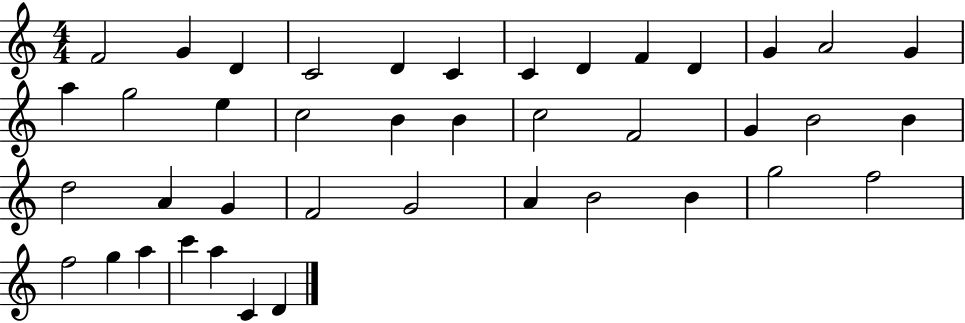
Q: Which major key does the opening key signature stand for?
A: C major